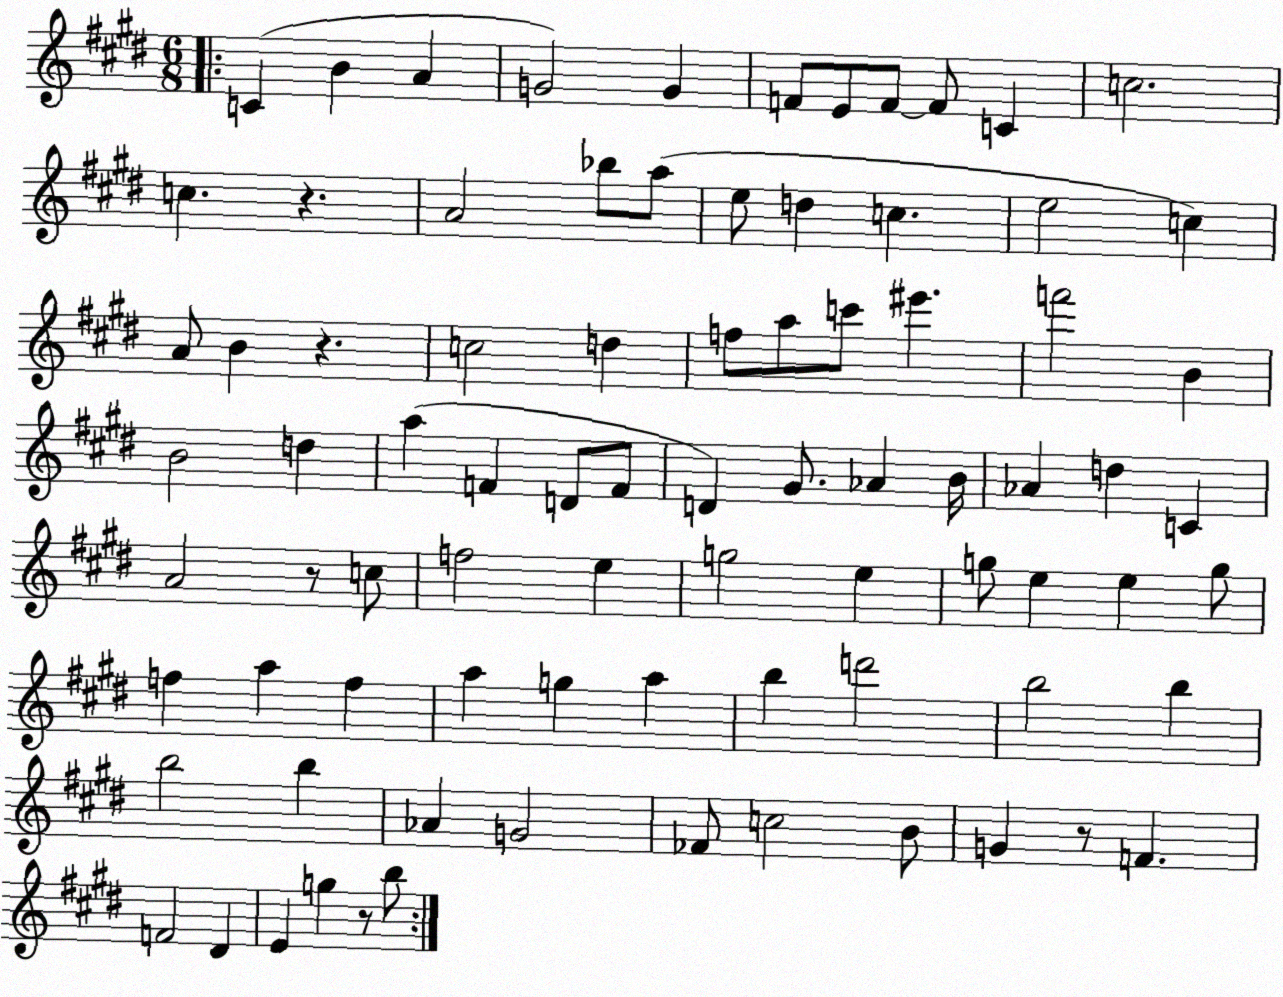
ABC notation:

X:1
T:
M:6/8
L:1/8
K:E
|: (=C2 B2 A2 | =G4) =G2 | =F E =F- =F =C2 | =c6 |
=c3 z3 | A4 _b (a | e =d2 =c3 | e4 =c2) |
A B2 z3 | =c4 =d2 | =f a =c' ^e'3 | =f'4 B2 |
B4 =d2 | (a2 =F2 =D =F | =D2) G3/2 _A2 B/2 | _A2 =d2 =C2 |
A4 z =c | =f4 e2 | =g4 e2 | =g e2 e2 =g |
=f2 a2 =f2 | a2 =g2 a2 | b2 =d'4 | b4 b2 |
b4 b2 | _A2 =G4 | _F =c4 B | =G2 z =F3 |
=F4 D2 | E2 =g2 z b :|